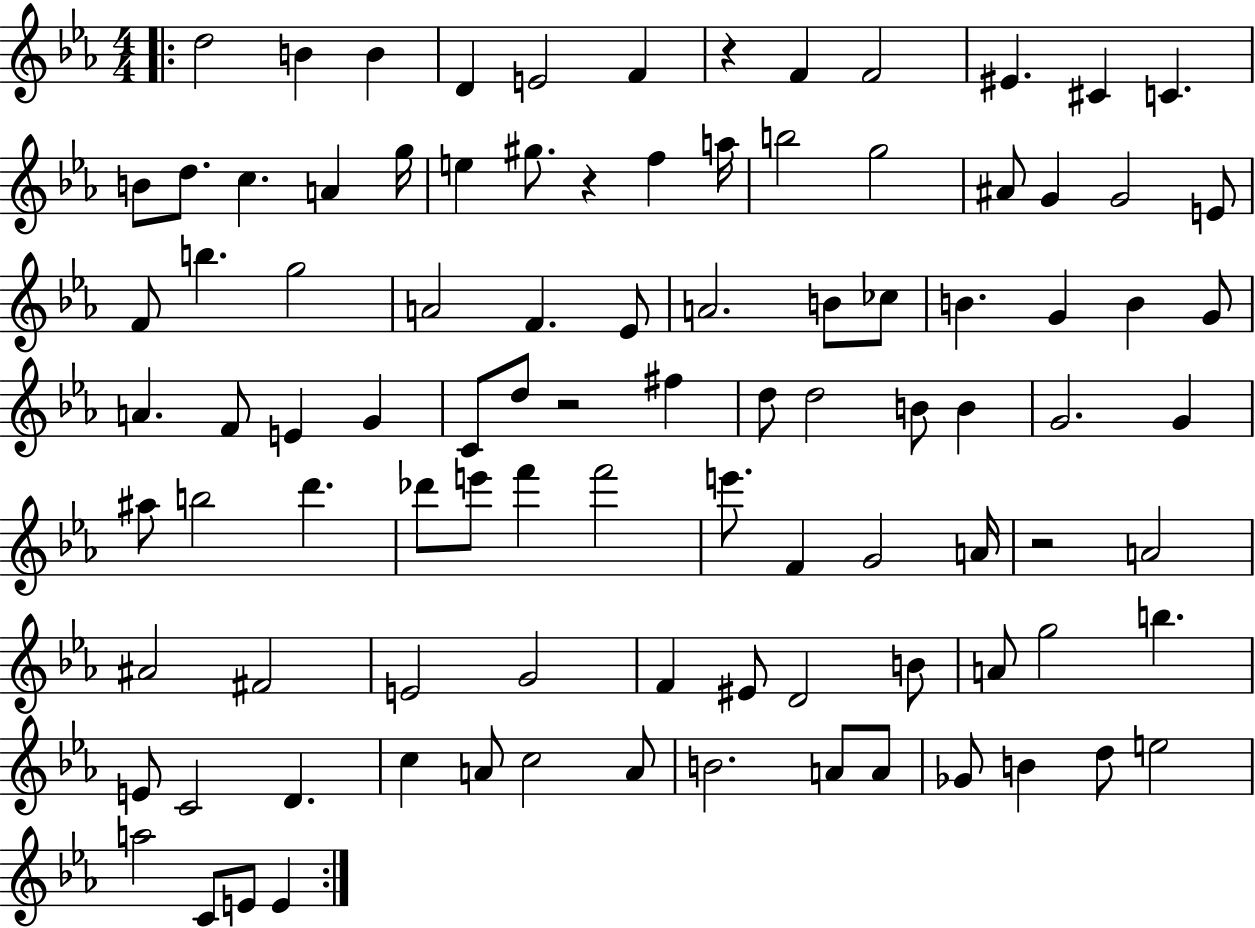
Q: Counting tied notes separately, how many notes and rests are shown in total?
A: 97